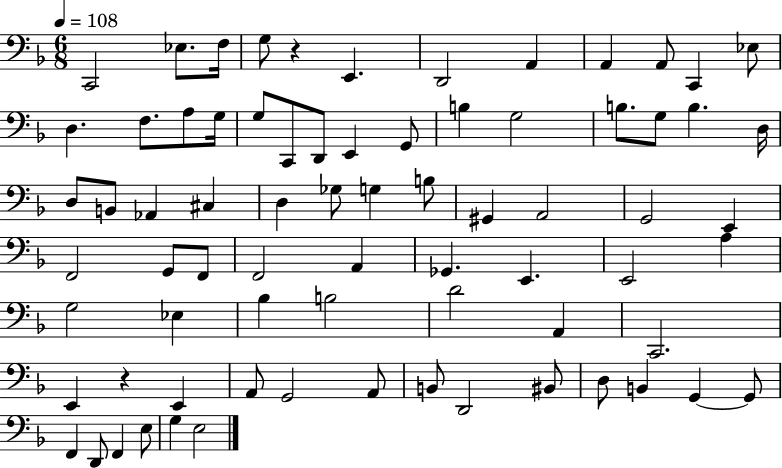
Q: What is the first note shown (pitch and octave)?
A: C2